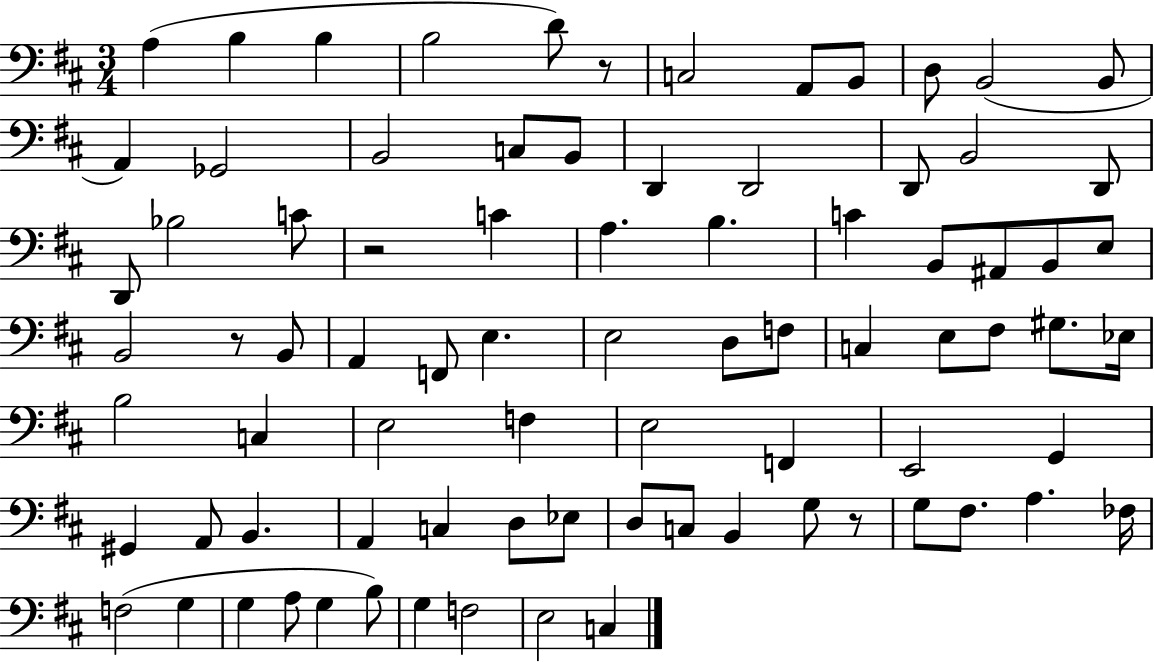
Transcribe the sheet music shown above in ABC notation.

X:1
T:
M:3/4
L:1/8
K:D clef=bass
(A,2 B,2 B,2 | B,4 D) z | =C,4 A,, B,, | D, (B,,4 B,, |
A,,2) _G,,4 | B,,4 =C, B,, | D,,2 D,,4 | D,, B,,4 D,, |
D,, _B,4 =C | z4 =C2 | A,3 B,3 | =C2 B,, ^A,, B,, E, |
B,,4 z B,, | A,,2 =F,, E,3 | E,4 D, =F, | =C,2 E, F, ^G,3/2 _E,/2 |
B,4 =C,2 | E,4 =F,2 | E,4 =F,,2 | E,,4 G,,2 |
^G,,2 A,, B,,3 | A,,2 =C,2 D, _E, | D, =C, B,,2 G, z | G, F,3/2 A,3 _F,/2 |
(=F,4 G,2 | G,2 A, G,2 B,) | G,2 =F,4 | E,4 =C,2 |]